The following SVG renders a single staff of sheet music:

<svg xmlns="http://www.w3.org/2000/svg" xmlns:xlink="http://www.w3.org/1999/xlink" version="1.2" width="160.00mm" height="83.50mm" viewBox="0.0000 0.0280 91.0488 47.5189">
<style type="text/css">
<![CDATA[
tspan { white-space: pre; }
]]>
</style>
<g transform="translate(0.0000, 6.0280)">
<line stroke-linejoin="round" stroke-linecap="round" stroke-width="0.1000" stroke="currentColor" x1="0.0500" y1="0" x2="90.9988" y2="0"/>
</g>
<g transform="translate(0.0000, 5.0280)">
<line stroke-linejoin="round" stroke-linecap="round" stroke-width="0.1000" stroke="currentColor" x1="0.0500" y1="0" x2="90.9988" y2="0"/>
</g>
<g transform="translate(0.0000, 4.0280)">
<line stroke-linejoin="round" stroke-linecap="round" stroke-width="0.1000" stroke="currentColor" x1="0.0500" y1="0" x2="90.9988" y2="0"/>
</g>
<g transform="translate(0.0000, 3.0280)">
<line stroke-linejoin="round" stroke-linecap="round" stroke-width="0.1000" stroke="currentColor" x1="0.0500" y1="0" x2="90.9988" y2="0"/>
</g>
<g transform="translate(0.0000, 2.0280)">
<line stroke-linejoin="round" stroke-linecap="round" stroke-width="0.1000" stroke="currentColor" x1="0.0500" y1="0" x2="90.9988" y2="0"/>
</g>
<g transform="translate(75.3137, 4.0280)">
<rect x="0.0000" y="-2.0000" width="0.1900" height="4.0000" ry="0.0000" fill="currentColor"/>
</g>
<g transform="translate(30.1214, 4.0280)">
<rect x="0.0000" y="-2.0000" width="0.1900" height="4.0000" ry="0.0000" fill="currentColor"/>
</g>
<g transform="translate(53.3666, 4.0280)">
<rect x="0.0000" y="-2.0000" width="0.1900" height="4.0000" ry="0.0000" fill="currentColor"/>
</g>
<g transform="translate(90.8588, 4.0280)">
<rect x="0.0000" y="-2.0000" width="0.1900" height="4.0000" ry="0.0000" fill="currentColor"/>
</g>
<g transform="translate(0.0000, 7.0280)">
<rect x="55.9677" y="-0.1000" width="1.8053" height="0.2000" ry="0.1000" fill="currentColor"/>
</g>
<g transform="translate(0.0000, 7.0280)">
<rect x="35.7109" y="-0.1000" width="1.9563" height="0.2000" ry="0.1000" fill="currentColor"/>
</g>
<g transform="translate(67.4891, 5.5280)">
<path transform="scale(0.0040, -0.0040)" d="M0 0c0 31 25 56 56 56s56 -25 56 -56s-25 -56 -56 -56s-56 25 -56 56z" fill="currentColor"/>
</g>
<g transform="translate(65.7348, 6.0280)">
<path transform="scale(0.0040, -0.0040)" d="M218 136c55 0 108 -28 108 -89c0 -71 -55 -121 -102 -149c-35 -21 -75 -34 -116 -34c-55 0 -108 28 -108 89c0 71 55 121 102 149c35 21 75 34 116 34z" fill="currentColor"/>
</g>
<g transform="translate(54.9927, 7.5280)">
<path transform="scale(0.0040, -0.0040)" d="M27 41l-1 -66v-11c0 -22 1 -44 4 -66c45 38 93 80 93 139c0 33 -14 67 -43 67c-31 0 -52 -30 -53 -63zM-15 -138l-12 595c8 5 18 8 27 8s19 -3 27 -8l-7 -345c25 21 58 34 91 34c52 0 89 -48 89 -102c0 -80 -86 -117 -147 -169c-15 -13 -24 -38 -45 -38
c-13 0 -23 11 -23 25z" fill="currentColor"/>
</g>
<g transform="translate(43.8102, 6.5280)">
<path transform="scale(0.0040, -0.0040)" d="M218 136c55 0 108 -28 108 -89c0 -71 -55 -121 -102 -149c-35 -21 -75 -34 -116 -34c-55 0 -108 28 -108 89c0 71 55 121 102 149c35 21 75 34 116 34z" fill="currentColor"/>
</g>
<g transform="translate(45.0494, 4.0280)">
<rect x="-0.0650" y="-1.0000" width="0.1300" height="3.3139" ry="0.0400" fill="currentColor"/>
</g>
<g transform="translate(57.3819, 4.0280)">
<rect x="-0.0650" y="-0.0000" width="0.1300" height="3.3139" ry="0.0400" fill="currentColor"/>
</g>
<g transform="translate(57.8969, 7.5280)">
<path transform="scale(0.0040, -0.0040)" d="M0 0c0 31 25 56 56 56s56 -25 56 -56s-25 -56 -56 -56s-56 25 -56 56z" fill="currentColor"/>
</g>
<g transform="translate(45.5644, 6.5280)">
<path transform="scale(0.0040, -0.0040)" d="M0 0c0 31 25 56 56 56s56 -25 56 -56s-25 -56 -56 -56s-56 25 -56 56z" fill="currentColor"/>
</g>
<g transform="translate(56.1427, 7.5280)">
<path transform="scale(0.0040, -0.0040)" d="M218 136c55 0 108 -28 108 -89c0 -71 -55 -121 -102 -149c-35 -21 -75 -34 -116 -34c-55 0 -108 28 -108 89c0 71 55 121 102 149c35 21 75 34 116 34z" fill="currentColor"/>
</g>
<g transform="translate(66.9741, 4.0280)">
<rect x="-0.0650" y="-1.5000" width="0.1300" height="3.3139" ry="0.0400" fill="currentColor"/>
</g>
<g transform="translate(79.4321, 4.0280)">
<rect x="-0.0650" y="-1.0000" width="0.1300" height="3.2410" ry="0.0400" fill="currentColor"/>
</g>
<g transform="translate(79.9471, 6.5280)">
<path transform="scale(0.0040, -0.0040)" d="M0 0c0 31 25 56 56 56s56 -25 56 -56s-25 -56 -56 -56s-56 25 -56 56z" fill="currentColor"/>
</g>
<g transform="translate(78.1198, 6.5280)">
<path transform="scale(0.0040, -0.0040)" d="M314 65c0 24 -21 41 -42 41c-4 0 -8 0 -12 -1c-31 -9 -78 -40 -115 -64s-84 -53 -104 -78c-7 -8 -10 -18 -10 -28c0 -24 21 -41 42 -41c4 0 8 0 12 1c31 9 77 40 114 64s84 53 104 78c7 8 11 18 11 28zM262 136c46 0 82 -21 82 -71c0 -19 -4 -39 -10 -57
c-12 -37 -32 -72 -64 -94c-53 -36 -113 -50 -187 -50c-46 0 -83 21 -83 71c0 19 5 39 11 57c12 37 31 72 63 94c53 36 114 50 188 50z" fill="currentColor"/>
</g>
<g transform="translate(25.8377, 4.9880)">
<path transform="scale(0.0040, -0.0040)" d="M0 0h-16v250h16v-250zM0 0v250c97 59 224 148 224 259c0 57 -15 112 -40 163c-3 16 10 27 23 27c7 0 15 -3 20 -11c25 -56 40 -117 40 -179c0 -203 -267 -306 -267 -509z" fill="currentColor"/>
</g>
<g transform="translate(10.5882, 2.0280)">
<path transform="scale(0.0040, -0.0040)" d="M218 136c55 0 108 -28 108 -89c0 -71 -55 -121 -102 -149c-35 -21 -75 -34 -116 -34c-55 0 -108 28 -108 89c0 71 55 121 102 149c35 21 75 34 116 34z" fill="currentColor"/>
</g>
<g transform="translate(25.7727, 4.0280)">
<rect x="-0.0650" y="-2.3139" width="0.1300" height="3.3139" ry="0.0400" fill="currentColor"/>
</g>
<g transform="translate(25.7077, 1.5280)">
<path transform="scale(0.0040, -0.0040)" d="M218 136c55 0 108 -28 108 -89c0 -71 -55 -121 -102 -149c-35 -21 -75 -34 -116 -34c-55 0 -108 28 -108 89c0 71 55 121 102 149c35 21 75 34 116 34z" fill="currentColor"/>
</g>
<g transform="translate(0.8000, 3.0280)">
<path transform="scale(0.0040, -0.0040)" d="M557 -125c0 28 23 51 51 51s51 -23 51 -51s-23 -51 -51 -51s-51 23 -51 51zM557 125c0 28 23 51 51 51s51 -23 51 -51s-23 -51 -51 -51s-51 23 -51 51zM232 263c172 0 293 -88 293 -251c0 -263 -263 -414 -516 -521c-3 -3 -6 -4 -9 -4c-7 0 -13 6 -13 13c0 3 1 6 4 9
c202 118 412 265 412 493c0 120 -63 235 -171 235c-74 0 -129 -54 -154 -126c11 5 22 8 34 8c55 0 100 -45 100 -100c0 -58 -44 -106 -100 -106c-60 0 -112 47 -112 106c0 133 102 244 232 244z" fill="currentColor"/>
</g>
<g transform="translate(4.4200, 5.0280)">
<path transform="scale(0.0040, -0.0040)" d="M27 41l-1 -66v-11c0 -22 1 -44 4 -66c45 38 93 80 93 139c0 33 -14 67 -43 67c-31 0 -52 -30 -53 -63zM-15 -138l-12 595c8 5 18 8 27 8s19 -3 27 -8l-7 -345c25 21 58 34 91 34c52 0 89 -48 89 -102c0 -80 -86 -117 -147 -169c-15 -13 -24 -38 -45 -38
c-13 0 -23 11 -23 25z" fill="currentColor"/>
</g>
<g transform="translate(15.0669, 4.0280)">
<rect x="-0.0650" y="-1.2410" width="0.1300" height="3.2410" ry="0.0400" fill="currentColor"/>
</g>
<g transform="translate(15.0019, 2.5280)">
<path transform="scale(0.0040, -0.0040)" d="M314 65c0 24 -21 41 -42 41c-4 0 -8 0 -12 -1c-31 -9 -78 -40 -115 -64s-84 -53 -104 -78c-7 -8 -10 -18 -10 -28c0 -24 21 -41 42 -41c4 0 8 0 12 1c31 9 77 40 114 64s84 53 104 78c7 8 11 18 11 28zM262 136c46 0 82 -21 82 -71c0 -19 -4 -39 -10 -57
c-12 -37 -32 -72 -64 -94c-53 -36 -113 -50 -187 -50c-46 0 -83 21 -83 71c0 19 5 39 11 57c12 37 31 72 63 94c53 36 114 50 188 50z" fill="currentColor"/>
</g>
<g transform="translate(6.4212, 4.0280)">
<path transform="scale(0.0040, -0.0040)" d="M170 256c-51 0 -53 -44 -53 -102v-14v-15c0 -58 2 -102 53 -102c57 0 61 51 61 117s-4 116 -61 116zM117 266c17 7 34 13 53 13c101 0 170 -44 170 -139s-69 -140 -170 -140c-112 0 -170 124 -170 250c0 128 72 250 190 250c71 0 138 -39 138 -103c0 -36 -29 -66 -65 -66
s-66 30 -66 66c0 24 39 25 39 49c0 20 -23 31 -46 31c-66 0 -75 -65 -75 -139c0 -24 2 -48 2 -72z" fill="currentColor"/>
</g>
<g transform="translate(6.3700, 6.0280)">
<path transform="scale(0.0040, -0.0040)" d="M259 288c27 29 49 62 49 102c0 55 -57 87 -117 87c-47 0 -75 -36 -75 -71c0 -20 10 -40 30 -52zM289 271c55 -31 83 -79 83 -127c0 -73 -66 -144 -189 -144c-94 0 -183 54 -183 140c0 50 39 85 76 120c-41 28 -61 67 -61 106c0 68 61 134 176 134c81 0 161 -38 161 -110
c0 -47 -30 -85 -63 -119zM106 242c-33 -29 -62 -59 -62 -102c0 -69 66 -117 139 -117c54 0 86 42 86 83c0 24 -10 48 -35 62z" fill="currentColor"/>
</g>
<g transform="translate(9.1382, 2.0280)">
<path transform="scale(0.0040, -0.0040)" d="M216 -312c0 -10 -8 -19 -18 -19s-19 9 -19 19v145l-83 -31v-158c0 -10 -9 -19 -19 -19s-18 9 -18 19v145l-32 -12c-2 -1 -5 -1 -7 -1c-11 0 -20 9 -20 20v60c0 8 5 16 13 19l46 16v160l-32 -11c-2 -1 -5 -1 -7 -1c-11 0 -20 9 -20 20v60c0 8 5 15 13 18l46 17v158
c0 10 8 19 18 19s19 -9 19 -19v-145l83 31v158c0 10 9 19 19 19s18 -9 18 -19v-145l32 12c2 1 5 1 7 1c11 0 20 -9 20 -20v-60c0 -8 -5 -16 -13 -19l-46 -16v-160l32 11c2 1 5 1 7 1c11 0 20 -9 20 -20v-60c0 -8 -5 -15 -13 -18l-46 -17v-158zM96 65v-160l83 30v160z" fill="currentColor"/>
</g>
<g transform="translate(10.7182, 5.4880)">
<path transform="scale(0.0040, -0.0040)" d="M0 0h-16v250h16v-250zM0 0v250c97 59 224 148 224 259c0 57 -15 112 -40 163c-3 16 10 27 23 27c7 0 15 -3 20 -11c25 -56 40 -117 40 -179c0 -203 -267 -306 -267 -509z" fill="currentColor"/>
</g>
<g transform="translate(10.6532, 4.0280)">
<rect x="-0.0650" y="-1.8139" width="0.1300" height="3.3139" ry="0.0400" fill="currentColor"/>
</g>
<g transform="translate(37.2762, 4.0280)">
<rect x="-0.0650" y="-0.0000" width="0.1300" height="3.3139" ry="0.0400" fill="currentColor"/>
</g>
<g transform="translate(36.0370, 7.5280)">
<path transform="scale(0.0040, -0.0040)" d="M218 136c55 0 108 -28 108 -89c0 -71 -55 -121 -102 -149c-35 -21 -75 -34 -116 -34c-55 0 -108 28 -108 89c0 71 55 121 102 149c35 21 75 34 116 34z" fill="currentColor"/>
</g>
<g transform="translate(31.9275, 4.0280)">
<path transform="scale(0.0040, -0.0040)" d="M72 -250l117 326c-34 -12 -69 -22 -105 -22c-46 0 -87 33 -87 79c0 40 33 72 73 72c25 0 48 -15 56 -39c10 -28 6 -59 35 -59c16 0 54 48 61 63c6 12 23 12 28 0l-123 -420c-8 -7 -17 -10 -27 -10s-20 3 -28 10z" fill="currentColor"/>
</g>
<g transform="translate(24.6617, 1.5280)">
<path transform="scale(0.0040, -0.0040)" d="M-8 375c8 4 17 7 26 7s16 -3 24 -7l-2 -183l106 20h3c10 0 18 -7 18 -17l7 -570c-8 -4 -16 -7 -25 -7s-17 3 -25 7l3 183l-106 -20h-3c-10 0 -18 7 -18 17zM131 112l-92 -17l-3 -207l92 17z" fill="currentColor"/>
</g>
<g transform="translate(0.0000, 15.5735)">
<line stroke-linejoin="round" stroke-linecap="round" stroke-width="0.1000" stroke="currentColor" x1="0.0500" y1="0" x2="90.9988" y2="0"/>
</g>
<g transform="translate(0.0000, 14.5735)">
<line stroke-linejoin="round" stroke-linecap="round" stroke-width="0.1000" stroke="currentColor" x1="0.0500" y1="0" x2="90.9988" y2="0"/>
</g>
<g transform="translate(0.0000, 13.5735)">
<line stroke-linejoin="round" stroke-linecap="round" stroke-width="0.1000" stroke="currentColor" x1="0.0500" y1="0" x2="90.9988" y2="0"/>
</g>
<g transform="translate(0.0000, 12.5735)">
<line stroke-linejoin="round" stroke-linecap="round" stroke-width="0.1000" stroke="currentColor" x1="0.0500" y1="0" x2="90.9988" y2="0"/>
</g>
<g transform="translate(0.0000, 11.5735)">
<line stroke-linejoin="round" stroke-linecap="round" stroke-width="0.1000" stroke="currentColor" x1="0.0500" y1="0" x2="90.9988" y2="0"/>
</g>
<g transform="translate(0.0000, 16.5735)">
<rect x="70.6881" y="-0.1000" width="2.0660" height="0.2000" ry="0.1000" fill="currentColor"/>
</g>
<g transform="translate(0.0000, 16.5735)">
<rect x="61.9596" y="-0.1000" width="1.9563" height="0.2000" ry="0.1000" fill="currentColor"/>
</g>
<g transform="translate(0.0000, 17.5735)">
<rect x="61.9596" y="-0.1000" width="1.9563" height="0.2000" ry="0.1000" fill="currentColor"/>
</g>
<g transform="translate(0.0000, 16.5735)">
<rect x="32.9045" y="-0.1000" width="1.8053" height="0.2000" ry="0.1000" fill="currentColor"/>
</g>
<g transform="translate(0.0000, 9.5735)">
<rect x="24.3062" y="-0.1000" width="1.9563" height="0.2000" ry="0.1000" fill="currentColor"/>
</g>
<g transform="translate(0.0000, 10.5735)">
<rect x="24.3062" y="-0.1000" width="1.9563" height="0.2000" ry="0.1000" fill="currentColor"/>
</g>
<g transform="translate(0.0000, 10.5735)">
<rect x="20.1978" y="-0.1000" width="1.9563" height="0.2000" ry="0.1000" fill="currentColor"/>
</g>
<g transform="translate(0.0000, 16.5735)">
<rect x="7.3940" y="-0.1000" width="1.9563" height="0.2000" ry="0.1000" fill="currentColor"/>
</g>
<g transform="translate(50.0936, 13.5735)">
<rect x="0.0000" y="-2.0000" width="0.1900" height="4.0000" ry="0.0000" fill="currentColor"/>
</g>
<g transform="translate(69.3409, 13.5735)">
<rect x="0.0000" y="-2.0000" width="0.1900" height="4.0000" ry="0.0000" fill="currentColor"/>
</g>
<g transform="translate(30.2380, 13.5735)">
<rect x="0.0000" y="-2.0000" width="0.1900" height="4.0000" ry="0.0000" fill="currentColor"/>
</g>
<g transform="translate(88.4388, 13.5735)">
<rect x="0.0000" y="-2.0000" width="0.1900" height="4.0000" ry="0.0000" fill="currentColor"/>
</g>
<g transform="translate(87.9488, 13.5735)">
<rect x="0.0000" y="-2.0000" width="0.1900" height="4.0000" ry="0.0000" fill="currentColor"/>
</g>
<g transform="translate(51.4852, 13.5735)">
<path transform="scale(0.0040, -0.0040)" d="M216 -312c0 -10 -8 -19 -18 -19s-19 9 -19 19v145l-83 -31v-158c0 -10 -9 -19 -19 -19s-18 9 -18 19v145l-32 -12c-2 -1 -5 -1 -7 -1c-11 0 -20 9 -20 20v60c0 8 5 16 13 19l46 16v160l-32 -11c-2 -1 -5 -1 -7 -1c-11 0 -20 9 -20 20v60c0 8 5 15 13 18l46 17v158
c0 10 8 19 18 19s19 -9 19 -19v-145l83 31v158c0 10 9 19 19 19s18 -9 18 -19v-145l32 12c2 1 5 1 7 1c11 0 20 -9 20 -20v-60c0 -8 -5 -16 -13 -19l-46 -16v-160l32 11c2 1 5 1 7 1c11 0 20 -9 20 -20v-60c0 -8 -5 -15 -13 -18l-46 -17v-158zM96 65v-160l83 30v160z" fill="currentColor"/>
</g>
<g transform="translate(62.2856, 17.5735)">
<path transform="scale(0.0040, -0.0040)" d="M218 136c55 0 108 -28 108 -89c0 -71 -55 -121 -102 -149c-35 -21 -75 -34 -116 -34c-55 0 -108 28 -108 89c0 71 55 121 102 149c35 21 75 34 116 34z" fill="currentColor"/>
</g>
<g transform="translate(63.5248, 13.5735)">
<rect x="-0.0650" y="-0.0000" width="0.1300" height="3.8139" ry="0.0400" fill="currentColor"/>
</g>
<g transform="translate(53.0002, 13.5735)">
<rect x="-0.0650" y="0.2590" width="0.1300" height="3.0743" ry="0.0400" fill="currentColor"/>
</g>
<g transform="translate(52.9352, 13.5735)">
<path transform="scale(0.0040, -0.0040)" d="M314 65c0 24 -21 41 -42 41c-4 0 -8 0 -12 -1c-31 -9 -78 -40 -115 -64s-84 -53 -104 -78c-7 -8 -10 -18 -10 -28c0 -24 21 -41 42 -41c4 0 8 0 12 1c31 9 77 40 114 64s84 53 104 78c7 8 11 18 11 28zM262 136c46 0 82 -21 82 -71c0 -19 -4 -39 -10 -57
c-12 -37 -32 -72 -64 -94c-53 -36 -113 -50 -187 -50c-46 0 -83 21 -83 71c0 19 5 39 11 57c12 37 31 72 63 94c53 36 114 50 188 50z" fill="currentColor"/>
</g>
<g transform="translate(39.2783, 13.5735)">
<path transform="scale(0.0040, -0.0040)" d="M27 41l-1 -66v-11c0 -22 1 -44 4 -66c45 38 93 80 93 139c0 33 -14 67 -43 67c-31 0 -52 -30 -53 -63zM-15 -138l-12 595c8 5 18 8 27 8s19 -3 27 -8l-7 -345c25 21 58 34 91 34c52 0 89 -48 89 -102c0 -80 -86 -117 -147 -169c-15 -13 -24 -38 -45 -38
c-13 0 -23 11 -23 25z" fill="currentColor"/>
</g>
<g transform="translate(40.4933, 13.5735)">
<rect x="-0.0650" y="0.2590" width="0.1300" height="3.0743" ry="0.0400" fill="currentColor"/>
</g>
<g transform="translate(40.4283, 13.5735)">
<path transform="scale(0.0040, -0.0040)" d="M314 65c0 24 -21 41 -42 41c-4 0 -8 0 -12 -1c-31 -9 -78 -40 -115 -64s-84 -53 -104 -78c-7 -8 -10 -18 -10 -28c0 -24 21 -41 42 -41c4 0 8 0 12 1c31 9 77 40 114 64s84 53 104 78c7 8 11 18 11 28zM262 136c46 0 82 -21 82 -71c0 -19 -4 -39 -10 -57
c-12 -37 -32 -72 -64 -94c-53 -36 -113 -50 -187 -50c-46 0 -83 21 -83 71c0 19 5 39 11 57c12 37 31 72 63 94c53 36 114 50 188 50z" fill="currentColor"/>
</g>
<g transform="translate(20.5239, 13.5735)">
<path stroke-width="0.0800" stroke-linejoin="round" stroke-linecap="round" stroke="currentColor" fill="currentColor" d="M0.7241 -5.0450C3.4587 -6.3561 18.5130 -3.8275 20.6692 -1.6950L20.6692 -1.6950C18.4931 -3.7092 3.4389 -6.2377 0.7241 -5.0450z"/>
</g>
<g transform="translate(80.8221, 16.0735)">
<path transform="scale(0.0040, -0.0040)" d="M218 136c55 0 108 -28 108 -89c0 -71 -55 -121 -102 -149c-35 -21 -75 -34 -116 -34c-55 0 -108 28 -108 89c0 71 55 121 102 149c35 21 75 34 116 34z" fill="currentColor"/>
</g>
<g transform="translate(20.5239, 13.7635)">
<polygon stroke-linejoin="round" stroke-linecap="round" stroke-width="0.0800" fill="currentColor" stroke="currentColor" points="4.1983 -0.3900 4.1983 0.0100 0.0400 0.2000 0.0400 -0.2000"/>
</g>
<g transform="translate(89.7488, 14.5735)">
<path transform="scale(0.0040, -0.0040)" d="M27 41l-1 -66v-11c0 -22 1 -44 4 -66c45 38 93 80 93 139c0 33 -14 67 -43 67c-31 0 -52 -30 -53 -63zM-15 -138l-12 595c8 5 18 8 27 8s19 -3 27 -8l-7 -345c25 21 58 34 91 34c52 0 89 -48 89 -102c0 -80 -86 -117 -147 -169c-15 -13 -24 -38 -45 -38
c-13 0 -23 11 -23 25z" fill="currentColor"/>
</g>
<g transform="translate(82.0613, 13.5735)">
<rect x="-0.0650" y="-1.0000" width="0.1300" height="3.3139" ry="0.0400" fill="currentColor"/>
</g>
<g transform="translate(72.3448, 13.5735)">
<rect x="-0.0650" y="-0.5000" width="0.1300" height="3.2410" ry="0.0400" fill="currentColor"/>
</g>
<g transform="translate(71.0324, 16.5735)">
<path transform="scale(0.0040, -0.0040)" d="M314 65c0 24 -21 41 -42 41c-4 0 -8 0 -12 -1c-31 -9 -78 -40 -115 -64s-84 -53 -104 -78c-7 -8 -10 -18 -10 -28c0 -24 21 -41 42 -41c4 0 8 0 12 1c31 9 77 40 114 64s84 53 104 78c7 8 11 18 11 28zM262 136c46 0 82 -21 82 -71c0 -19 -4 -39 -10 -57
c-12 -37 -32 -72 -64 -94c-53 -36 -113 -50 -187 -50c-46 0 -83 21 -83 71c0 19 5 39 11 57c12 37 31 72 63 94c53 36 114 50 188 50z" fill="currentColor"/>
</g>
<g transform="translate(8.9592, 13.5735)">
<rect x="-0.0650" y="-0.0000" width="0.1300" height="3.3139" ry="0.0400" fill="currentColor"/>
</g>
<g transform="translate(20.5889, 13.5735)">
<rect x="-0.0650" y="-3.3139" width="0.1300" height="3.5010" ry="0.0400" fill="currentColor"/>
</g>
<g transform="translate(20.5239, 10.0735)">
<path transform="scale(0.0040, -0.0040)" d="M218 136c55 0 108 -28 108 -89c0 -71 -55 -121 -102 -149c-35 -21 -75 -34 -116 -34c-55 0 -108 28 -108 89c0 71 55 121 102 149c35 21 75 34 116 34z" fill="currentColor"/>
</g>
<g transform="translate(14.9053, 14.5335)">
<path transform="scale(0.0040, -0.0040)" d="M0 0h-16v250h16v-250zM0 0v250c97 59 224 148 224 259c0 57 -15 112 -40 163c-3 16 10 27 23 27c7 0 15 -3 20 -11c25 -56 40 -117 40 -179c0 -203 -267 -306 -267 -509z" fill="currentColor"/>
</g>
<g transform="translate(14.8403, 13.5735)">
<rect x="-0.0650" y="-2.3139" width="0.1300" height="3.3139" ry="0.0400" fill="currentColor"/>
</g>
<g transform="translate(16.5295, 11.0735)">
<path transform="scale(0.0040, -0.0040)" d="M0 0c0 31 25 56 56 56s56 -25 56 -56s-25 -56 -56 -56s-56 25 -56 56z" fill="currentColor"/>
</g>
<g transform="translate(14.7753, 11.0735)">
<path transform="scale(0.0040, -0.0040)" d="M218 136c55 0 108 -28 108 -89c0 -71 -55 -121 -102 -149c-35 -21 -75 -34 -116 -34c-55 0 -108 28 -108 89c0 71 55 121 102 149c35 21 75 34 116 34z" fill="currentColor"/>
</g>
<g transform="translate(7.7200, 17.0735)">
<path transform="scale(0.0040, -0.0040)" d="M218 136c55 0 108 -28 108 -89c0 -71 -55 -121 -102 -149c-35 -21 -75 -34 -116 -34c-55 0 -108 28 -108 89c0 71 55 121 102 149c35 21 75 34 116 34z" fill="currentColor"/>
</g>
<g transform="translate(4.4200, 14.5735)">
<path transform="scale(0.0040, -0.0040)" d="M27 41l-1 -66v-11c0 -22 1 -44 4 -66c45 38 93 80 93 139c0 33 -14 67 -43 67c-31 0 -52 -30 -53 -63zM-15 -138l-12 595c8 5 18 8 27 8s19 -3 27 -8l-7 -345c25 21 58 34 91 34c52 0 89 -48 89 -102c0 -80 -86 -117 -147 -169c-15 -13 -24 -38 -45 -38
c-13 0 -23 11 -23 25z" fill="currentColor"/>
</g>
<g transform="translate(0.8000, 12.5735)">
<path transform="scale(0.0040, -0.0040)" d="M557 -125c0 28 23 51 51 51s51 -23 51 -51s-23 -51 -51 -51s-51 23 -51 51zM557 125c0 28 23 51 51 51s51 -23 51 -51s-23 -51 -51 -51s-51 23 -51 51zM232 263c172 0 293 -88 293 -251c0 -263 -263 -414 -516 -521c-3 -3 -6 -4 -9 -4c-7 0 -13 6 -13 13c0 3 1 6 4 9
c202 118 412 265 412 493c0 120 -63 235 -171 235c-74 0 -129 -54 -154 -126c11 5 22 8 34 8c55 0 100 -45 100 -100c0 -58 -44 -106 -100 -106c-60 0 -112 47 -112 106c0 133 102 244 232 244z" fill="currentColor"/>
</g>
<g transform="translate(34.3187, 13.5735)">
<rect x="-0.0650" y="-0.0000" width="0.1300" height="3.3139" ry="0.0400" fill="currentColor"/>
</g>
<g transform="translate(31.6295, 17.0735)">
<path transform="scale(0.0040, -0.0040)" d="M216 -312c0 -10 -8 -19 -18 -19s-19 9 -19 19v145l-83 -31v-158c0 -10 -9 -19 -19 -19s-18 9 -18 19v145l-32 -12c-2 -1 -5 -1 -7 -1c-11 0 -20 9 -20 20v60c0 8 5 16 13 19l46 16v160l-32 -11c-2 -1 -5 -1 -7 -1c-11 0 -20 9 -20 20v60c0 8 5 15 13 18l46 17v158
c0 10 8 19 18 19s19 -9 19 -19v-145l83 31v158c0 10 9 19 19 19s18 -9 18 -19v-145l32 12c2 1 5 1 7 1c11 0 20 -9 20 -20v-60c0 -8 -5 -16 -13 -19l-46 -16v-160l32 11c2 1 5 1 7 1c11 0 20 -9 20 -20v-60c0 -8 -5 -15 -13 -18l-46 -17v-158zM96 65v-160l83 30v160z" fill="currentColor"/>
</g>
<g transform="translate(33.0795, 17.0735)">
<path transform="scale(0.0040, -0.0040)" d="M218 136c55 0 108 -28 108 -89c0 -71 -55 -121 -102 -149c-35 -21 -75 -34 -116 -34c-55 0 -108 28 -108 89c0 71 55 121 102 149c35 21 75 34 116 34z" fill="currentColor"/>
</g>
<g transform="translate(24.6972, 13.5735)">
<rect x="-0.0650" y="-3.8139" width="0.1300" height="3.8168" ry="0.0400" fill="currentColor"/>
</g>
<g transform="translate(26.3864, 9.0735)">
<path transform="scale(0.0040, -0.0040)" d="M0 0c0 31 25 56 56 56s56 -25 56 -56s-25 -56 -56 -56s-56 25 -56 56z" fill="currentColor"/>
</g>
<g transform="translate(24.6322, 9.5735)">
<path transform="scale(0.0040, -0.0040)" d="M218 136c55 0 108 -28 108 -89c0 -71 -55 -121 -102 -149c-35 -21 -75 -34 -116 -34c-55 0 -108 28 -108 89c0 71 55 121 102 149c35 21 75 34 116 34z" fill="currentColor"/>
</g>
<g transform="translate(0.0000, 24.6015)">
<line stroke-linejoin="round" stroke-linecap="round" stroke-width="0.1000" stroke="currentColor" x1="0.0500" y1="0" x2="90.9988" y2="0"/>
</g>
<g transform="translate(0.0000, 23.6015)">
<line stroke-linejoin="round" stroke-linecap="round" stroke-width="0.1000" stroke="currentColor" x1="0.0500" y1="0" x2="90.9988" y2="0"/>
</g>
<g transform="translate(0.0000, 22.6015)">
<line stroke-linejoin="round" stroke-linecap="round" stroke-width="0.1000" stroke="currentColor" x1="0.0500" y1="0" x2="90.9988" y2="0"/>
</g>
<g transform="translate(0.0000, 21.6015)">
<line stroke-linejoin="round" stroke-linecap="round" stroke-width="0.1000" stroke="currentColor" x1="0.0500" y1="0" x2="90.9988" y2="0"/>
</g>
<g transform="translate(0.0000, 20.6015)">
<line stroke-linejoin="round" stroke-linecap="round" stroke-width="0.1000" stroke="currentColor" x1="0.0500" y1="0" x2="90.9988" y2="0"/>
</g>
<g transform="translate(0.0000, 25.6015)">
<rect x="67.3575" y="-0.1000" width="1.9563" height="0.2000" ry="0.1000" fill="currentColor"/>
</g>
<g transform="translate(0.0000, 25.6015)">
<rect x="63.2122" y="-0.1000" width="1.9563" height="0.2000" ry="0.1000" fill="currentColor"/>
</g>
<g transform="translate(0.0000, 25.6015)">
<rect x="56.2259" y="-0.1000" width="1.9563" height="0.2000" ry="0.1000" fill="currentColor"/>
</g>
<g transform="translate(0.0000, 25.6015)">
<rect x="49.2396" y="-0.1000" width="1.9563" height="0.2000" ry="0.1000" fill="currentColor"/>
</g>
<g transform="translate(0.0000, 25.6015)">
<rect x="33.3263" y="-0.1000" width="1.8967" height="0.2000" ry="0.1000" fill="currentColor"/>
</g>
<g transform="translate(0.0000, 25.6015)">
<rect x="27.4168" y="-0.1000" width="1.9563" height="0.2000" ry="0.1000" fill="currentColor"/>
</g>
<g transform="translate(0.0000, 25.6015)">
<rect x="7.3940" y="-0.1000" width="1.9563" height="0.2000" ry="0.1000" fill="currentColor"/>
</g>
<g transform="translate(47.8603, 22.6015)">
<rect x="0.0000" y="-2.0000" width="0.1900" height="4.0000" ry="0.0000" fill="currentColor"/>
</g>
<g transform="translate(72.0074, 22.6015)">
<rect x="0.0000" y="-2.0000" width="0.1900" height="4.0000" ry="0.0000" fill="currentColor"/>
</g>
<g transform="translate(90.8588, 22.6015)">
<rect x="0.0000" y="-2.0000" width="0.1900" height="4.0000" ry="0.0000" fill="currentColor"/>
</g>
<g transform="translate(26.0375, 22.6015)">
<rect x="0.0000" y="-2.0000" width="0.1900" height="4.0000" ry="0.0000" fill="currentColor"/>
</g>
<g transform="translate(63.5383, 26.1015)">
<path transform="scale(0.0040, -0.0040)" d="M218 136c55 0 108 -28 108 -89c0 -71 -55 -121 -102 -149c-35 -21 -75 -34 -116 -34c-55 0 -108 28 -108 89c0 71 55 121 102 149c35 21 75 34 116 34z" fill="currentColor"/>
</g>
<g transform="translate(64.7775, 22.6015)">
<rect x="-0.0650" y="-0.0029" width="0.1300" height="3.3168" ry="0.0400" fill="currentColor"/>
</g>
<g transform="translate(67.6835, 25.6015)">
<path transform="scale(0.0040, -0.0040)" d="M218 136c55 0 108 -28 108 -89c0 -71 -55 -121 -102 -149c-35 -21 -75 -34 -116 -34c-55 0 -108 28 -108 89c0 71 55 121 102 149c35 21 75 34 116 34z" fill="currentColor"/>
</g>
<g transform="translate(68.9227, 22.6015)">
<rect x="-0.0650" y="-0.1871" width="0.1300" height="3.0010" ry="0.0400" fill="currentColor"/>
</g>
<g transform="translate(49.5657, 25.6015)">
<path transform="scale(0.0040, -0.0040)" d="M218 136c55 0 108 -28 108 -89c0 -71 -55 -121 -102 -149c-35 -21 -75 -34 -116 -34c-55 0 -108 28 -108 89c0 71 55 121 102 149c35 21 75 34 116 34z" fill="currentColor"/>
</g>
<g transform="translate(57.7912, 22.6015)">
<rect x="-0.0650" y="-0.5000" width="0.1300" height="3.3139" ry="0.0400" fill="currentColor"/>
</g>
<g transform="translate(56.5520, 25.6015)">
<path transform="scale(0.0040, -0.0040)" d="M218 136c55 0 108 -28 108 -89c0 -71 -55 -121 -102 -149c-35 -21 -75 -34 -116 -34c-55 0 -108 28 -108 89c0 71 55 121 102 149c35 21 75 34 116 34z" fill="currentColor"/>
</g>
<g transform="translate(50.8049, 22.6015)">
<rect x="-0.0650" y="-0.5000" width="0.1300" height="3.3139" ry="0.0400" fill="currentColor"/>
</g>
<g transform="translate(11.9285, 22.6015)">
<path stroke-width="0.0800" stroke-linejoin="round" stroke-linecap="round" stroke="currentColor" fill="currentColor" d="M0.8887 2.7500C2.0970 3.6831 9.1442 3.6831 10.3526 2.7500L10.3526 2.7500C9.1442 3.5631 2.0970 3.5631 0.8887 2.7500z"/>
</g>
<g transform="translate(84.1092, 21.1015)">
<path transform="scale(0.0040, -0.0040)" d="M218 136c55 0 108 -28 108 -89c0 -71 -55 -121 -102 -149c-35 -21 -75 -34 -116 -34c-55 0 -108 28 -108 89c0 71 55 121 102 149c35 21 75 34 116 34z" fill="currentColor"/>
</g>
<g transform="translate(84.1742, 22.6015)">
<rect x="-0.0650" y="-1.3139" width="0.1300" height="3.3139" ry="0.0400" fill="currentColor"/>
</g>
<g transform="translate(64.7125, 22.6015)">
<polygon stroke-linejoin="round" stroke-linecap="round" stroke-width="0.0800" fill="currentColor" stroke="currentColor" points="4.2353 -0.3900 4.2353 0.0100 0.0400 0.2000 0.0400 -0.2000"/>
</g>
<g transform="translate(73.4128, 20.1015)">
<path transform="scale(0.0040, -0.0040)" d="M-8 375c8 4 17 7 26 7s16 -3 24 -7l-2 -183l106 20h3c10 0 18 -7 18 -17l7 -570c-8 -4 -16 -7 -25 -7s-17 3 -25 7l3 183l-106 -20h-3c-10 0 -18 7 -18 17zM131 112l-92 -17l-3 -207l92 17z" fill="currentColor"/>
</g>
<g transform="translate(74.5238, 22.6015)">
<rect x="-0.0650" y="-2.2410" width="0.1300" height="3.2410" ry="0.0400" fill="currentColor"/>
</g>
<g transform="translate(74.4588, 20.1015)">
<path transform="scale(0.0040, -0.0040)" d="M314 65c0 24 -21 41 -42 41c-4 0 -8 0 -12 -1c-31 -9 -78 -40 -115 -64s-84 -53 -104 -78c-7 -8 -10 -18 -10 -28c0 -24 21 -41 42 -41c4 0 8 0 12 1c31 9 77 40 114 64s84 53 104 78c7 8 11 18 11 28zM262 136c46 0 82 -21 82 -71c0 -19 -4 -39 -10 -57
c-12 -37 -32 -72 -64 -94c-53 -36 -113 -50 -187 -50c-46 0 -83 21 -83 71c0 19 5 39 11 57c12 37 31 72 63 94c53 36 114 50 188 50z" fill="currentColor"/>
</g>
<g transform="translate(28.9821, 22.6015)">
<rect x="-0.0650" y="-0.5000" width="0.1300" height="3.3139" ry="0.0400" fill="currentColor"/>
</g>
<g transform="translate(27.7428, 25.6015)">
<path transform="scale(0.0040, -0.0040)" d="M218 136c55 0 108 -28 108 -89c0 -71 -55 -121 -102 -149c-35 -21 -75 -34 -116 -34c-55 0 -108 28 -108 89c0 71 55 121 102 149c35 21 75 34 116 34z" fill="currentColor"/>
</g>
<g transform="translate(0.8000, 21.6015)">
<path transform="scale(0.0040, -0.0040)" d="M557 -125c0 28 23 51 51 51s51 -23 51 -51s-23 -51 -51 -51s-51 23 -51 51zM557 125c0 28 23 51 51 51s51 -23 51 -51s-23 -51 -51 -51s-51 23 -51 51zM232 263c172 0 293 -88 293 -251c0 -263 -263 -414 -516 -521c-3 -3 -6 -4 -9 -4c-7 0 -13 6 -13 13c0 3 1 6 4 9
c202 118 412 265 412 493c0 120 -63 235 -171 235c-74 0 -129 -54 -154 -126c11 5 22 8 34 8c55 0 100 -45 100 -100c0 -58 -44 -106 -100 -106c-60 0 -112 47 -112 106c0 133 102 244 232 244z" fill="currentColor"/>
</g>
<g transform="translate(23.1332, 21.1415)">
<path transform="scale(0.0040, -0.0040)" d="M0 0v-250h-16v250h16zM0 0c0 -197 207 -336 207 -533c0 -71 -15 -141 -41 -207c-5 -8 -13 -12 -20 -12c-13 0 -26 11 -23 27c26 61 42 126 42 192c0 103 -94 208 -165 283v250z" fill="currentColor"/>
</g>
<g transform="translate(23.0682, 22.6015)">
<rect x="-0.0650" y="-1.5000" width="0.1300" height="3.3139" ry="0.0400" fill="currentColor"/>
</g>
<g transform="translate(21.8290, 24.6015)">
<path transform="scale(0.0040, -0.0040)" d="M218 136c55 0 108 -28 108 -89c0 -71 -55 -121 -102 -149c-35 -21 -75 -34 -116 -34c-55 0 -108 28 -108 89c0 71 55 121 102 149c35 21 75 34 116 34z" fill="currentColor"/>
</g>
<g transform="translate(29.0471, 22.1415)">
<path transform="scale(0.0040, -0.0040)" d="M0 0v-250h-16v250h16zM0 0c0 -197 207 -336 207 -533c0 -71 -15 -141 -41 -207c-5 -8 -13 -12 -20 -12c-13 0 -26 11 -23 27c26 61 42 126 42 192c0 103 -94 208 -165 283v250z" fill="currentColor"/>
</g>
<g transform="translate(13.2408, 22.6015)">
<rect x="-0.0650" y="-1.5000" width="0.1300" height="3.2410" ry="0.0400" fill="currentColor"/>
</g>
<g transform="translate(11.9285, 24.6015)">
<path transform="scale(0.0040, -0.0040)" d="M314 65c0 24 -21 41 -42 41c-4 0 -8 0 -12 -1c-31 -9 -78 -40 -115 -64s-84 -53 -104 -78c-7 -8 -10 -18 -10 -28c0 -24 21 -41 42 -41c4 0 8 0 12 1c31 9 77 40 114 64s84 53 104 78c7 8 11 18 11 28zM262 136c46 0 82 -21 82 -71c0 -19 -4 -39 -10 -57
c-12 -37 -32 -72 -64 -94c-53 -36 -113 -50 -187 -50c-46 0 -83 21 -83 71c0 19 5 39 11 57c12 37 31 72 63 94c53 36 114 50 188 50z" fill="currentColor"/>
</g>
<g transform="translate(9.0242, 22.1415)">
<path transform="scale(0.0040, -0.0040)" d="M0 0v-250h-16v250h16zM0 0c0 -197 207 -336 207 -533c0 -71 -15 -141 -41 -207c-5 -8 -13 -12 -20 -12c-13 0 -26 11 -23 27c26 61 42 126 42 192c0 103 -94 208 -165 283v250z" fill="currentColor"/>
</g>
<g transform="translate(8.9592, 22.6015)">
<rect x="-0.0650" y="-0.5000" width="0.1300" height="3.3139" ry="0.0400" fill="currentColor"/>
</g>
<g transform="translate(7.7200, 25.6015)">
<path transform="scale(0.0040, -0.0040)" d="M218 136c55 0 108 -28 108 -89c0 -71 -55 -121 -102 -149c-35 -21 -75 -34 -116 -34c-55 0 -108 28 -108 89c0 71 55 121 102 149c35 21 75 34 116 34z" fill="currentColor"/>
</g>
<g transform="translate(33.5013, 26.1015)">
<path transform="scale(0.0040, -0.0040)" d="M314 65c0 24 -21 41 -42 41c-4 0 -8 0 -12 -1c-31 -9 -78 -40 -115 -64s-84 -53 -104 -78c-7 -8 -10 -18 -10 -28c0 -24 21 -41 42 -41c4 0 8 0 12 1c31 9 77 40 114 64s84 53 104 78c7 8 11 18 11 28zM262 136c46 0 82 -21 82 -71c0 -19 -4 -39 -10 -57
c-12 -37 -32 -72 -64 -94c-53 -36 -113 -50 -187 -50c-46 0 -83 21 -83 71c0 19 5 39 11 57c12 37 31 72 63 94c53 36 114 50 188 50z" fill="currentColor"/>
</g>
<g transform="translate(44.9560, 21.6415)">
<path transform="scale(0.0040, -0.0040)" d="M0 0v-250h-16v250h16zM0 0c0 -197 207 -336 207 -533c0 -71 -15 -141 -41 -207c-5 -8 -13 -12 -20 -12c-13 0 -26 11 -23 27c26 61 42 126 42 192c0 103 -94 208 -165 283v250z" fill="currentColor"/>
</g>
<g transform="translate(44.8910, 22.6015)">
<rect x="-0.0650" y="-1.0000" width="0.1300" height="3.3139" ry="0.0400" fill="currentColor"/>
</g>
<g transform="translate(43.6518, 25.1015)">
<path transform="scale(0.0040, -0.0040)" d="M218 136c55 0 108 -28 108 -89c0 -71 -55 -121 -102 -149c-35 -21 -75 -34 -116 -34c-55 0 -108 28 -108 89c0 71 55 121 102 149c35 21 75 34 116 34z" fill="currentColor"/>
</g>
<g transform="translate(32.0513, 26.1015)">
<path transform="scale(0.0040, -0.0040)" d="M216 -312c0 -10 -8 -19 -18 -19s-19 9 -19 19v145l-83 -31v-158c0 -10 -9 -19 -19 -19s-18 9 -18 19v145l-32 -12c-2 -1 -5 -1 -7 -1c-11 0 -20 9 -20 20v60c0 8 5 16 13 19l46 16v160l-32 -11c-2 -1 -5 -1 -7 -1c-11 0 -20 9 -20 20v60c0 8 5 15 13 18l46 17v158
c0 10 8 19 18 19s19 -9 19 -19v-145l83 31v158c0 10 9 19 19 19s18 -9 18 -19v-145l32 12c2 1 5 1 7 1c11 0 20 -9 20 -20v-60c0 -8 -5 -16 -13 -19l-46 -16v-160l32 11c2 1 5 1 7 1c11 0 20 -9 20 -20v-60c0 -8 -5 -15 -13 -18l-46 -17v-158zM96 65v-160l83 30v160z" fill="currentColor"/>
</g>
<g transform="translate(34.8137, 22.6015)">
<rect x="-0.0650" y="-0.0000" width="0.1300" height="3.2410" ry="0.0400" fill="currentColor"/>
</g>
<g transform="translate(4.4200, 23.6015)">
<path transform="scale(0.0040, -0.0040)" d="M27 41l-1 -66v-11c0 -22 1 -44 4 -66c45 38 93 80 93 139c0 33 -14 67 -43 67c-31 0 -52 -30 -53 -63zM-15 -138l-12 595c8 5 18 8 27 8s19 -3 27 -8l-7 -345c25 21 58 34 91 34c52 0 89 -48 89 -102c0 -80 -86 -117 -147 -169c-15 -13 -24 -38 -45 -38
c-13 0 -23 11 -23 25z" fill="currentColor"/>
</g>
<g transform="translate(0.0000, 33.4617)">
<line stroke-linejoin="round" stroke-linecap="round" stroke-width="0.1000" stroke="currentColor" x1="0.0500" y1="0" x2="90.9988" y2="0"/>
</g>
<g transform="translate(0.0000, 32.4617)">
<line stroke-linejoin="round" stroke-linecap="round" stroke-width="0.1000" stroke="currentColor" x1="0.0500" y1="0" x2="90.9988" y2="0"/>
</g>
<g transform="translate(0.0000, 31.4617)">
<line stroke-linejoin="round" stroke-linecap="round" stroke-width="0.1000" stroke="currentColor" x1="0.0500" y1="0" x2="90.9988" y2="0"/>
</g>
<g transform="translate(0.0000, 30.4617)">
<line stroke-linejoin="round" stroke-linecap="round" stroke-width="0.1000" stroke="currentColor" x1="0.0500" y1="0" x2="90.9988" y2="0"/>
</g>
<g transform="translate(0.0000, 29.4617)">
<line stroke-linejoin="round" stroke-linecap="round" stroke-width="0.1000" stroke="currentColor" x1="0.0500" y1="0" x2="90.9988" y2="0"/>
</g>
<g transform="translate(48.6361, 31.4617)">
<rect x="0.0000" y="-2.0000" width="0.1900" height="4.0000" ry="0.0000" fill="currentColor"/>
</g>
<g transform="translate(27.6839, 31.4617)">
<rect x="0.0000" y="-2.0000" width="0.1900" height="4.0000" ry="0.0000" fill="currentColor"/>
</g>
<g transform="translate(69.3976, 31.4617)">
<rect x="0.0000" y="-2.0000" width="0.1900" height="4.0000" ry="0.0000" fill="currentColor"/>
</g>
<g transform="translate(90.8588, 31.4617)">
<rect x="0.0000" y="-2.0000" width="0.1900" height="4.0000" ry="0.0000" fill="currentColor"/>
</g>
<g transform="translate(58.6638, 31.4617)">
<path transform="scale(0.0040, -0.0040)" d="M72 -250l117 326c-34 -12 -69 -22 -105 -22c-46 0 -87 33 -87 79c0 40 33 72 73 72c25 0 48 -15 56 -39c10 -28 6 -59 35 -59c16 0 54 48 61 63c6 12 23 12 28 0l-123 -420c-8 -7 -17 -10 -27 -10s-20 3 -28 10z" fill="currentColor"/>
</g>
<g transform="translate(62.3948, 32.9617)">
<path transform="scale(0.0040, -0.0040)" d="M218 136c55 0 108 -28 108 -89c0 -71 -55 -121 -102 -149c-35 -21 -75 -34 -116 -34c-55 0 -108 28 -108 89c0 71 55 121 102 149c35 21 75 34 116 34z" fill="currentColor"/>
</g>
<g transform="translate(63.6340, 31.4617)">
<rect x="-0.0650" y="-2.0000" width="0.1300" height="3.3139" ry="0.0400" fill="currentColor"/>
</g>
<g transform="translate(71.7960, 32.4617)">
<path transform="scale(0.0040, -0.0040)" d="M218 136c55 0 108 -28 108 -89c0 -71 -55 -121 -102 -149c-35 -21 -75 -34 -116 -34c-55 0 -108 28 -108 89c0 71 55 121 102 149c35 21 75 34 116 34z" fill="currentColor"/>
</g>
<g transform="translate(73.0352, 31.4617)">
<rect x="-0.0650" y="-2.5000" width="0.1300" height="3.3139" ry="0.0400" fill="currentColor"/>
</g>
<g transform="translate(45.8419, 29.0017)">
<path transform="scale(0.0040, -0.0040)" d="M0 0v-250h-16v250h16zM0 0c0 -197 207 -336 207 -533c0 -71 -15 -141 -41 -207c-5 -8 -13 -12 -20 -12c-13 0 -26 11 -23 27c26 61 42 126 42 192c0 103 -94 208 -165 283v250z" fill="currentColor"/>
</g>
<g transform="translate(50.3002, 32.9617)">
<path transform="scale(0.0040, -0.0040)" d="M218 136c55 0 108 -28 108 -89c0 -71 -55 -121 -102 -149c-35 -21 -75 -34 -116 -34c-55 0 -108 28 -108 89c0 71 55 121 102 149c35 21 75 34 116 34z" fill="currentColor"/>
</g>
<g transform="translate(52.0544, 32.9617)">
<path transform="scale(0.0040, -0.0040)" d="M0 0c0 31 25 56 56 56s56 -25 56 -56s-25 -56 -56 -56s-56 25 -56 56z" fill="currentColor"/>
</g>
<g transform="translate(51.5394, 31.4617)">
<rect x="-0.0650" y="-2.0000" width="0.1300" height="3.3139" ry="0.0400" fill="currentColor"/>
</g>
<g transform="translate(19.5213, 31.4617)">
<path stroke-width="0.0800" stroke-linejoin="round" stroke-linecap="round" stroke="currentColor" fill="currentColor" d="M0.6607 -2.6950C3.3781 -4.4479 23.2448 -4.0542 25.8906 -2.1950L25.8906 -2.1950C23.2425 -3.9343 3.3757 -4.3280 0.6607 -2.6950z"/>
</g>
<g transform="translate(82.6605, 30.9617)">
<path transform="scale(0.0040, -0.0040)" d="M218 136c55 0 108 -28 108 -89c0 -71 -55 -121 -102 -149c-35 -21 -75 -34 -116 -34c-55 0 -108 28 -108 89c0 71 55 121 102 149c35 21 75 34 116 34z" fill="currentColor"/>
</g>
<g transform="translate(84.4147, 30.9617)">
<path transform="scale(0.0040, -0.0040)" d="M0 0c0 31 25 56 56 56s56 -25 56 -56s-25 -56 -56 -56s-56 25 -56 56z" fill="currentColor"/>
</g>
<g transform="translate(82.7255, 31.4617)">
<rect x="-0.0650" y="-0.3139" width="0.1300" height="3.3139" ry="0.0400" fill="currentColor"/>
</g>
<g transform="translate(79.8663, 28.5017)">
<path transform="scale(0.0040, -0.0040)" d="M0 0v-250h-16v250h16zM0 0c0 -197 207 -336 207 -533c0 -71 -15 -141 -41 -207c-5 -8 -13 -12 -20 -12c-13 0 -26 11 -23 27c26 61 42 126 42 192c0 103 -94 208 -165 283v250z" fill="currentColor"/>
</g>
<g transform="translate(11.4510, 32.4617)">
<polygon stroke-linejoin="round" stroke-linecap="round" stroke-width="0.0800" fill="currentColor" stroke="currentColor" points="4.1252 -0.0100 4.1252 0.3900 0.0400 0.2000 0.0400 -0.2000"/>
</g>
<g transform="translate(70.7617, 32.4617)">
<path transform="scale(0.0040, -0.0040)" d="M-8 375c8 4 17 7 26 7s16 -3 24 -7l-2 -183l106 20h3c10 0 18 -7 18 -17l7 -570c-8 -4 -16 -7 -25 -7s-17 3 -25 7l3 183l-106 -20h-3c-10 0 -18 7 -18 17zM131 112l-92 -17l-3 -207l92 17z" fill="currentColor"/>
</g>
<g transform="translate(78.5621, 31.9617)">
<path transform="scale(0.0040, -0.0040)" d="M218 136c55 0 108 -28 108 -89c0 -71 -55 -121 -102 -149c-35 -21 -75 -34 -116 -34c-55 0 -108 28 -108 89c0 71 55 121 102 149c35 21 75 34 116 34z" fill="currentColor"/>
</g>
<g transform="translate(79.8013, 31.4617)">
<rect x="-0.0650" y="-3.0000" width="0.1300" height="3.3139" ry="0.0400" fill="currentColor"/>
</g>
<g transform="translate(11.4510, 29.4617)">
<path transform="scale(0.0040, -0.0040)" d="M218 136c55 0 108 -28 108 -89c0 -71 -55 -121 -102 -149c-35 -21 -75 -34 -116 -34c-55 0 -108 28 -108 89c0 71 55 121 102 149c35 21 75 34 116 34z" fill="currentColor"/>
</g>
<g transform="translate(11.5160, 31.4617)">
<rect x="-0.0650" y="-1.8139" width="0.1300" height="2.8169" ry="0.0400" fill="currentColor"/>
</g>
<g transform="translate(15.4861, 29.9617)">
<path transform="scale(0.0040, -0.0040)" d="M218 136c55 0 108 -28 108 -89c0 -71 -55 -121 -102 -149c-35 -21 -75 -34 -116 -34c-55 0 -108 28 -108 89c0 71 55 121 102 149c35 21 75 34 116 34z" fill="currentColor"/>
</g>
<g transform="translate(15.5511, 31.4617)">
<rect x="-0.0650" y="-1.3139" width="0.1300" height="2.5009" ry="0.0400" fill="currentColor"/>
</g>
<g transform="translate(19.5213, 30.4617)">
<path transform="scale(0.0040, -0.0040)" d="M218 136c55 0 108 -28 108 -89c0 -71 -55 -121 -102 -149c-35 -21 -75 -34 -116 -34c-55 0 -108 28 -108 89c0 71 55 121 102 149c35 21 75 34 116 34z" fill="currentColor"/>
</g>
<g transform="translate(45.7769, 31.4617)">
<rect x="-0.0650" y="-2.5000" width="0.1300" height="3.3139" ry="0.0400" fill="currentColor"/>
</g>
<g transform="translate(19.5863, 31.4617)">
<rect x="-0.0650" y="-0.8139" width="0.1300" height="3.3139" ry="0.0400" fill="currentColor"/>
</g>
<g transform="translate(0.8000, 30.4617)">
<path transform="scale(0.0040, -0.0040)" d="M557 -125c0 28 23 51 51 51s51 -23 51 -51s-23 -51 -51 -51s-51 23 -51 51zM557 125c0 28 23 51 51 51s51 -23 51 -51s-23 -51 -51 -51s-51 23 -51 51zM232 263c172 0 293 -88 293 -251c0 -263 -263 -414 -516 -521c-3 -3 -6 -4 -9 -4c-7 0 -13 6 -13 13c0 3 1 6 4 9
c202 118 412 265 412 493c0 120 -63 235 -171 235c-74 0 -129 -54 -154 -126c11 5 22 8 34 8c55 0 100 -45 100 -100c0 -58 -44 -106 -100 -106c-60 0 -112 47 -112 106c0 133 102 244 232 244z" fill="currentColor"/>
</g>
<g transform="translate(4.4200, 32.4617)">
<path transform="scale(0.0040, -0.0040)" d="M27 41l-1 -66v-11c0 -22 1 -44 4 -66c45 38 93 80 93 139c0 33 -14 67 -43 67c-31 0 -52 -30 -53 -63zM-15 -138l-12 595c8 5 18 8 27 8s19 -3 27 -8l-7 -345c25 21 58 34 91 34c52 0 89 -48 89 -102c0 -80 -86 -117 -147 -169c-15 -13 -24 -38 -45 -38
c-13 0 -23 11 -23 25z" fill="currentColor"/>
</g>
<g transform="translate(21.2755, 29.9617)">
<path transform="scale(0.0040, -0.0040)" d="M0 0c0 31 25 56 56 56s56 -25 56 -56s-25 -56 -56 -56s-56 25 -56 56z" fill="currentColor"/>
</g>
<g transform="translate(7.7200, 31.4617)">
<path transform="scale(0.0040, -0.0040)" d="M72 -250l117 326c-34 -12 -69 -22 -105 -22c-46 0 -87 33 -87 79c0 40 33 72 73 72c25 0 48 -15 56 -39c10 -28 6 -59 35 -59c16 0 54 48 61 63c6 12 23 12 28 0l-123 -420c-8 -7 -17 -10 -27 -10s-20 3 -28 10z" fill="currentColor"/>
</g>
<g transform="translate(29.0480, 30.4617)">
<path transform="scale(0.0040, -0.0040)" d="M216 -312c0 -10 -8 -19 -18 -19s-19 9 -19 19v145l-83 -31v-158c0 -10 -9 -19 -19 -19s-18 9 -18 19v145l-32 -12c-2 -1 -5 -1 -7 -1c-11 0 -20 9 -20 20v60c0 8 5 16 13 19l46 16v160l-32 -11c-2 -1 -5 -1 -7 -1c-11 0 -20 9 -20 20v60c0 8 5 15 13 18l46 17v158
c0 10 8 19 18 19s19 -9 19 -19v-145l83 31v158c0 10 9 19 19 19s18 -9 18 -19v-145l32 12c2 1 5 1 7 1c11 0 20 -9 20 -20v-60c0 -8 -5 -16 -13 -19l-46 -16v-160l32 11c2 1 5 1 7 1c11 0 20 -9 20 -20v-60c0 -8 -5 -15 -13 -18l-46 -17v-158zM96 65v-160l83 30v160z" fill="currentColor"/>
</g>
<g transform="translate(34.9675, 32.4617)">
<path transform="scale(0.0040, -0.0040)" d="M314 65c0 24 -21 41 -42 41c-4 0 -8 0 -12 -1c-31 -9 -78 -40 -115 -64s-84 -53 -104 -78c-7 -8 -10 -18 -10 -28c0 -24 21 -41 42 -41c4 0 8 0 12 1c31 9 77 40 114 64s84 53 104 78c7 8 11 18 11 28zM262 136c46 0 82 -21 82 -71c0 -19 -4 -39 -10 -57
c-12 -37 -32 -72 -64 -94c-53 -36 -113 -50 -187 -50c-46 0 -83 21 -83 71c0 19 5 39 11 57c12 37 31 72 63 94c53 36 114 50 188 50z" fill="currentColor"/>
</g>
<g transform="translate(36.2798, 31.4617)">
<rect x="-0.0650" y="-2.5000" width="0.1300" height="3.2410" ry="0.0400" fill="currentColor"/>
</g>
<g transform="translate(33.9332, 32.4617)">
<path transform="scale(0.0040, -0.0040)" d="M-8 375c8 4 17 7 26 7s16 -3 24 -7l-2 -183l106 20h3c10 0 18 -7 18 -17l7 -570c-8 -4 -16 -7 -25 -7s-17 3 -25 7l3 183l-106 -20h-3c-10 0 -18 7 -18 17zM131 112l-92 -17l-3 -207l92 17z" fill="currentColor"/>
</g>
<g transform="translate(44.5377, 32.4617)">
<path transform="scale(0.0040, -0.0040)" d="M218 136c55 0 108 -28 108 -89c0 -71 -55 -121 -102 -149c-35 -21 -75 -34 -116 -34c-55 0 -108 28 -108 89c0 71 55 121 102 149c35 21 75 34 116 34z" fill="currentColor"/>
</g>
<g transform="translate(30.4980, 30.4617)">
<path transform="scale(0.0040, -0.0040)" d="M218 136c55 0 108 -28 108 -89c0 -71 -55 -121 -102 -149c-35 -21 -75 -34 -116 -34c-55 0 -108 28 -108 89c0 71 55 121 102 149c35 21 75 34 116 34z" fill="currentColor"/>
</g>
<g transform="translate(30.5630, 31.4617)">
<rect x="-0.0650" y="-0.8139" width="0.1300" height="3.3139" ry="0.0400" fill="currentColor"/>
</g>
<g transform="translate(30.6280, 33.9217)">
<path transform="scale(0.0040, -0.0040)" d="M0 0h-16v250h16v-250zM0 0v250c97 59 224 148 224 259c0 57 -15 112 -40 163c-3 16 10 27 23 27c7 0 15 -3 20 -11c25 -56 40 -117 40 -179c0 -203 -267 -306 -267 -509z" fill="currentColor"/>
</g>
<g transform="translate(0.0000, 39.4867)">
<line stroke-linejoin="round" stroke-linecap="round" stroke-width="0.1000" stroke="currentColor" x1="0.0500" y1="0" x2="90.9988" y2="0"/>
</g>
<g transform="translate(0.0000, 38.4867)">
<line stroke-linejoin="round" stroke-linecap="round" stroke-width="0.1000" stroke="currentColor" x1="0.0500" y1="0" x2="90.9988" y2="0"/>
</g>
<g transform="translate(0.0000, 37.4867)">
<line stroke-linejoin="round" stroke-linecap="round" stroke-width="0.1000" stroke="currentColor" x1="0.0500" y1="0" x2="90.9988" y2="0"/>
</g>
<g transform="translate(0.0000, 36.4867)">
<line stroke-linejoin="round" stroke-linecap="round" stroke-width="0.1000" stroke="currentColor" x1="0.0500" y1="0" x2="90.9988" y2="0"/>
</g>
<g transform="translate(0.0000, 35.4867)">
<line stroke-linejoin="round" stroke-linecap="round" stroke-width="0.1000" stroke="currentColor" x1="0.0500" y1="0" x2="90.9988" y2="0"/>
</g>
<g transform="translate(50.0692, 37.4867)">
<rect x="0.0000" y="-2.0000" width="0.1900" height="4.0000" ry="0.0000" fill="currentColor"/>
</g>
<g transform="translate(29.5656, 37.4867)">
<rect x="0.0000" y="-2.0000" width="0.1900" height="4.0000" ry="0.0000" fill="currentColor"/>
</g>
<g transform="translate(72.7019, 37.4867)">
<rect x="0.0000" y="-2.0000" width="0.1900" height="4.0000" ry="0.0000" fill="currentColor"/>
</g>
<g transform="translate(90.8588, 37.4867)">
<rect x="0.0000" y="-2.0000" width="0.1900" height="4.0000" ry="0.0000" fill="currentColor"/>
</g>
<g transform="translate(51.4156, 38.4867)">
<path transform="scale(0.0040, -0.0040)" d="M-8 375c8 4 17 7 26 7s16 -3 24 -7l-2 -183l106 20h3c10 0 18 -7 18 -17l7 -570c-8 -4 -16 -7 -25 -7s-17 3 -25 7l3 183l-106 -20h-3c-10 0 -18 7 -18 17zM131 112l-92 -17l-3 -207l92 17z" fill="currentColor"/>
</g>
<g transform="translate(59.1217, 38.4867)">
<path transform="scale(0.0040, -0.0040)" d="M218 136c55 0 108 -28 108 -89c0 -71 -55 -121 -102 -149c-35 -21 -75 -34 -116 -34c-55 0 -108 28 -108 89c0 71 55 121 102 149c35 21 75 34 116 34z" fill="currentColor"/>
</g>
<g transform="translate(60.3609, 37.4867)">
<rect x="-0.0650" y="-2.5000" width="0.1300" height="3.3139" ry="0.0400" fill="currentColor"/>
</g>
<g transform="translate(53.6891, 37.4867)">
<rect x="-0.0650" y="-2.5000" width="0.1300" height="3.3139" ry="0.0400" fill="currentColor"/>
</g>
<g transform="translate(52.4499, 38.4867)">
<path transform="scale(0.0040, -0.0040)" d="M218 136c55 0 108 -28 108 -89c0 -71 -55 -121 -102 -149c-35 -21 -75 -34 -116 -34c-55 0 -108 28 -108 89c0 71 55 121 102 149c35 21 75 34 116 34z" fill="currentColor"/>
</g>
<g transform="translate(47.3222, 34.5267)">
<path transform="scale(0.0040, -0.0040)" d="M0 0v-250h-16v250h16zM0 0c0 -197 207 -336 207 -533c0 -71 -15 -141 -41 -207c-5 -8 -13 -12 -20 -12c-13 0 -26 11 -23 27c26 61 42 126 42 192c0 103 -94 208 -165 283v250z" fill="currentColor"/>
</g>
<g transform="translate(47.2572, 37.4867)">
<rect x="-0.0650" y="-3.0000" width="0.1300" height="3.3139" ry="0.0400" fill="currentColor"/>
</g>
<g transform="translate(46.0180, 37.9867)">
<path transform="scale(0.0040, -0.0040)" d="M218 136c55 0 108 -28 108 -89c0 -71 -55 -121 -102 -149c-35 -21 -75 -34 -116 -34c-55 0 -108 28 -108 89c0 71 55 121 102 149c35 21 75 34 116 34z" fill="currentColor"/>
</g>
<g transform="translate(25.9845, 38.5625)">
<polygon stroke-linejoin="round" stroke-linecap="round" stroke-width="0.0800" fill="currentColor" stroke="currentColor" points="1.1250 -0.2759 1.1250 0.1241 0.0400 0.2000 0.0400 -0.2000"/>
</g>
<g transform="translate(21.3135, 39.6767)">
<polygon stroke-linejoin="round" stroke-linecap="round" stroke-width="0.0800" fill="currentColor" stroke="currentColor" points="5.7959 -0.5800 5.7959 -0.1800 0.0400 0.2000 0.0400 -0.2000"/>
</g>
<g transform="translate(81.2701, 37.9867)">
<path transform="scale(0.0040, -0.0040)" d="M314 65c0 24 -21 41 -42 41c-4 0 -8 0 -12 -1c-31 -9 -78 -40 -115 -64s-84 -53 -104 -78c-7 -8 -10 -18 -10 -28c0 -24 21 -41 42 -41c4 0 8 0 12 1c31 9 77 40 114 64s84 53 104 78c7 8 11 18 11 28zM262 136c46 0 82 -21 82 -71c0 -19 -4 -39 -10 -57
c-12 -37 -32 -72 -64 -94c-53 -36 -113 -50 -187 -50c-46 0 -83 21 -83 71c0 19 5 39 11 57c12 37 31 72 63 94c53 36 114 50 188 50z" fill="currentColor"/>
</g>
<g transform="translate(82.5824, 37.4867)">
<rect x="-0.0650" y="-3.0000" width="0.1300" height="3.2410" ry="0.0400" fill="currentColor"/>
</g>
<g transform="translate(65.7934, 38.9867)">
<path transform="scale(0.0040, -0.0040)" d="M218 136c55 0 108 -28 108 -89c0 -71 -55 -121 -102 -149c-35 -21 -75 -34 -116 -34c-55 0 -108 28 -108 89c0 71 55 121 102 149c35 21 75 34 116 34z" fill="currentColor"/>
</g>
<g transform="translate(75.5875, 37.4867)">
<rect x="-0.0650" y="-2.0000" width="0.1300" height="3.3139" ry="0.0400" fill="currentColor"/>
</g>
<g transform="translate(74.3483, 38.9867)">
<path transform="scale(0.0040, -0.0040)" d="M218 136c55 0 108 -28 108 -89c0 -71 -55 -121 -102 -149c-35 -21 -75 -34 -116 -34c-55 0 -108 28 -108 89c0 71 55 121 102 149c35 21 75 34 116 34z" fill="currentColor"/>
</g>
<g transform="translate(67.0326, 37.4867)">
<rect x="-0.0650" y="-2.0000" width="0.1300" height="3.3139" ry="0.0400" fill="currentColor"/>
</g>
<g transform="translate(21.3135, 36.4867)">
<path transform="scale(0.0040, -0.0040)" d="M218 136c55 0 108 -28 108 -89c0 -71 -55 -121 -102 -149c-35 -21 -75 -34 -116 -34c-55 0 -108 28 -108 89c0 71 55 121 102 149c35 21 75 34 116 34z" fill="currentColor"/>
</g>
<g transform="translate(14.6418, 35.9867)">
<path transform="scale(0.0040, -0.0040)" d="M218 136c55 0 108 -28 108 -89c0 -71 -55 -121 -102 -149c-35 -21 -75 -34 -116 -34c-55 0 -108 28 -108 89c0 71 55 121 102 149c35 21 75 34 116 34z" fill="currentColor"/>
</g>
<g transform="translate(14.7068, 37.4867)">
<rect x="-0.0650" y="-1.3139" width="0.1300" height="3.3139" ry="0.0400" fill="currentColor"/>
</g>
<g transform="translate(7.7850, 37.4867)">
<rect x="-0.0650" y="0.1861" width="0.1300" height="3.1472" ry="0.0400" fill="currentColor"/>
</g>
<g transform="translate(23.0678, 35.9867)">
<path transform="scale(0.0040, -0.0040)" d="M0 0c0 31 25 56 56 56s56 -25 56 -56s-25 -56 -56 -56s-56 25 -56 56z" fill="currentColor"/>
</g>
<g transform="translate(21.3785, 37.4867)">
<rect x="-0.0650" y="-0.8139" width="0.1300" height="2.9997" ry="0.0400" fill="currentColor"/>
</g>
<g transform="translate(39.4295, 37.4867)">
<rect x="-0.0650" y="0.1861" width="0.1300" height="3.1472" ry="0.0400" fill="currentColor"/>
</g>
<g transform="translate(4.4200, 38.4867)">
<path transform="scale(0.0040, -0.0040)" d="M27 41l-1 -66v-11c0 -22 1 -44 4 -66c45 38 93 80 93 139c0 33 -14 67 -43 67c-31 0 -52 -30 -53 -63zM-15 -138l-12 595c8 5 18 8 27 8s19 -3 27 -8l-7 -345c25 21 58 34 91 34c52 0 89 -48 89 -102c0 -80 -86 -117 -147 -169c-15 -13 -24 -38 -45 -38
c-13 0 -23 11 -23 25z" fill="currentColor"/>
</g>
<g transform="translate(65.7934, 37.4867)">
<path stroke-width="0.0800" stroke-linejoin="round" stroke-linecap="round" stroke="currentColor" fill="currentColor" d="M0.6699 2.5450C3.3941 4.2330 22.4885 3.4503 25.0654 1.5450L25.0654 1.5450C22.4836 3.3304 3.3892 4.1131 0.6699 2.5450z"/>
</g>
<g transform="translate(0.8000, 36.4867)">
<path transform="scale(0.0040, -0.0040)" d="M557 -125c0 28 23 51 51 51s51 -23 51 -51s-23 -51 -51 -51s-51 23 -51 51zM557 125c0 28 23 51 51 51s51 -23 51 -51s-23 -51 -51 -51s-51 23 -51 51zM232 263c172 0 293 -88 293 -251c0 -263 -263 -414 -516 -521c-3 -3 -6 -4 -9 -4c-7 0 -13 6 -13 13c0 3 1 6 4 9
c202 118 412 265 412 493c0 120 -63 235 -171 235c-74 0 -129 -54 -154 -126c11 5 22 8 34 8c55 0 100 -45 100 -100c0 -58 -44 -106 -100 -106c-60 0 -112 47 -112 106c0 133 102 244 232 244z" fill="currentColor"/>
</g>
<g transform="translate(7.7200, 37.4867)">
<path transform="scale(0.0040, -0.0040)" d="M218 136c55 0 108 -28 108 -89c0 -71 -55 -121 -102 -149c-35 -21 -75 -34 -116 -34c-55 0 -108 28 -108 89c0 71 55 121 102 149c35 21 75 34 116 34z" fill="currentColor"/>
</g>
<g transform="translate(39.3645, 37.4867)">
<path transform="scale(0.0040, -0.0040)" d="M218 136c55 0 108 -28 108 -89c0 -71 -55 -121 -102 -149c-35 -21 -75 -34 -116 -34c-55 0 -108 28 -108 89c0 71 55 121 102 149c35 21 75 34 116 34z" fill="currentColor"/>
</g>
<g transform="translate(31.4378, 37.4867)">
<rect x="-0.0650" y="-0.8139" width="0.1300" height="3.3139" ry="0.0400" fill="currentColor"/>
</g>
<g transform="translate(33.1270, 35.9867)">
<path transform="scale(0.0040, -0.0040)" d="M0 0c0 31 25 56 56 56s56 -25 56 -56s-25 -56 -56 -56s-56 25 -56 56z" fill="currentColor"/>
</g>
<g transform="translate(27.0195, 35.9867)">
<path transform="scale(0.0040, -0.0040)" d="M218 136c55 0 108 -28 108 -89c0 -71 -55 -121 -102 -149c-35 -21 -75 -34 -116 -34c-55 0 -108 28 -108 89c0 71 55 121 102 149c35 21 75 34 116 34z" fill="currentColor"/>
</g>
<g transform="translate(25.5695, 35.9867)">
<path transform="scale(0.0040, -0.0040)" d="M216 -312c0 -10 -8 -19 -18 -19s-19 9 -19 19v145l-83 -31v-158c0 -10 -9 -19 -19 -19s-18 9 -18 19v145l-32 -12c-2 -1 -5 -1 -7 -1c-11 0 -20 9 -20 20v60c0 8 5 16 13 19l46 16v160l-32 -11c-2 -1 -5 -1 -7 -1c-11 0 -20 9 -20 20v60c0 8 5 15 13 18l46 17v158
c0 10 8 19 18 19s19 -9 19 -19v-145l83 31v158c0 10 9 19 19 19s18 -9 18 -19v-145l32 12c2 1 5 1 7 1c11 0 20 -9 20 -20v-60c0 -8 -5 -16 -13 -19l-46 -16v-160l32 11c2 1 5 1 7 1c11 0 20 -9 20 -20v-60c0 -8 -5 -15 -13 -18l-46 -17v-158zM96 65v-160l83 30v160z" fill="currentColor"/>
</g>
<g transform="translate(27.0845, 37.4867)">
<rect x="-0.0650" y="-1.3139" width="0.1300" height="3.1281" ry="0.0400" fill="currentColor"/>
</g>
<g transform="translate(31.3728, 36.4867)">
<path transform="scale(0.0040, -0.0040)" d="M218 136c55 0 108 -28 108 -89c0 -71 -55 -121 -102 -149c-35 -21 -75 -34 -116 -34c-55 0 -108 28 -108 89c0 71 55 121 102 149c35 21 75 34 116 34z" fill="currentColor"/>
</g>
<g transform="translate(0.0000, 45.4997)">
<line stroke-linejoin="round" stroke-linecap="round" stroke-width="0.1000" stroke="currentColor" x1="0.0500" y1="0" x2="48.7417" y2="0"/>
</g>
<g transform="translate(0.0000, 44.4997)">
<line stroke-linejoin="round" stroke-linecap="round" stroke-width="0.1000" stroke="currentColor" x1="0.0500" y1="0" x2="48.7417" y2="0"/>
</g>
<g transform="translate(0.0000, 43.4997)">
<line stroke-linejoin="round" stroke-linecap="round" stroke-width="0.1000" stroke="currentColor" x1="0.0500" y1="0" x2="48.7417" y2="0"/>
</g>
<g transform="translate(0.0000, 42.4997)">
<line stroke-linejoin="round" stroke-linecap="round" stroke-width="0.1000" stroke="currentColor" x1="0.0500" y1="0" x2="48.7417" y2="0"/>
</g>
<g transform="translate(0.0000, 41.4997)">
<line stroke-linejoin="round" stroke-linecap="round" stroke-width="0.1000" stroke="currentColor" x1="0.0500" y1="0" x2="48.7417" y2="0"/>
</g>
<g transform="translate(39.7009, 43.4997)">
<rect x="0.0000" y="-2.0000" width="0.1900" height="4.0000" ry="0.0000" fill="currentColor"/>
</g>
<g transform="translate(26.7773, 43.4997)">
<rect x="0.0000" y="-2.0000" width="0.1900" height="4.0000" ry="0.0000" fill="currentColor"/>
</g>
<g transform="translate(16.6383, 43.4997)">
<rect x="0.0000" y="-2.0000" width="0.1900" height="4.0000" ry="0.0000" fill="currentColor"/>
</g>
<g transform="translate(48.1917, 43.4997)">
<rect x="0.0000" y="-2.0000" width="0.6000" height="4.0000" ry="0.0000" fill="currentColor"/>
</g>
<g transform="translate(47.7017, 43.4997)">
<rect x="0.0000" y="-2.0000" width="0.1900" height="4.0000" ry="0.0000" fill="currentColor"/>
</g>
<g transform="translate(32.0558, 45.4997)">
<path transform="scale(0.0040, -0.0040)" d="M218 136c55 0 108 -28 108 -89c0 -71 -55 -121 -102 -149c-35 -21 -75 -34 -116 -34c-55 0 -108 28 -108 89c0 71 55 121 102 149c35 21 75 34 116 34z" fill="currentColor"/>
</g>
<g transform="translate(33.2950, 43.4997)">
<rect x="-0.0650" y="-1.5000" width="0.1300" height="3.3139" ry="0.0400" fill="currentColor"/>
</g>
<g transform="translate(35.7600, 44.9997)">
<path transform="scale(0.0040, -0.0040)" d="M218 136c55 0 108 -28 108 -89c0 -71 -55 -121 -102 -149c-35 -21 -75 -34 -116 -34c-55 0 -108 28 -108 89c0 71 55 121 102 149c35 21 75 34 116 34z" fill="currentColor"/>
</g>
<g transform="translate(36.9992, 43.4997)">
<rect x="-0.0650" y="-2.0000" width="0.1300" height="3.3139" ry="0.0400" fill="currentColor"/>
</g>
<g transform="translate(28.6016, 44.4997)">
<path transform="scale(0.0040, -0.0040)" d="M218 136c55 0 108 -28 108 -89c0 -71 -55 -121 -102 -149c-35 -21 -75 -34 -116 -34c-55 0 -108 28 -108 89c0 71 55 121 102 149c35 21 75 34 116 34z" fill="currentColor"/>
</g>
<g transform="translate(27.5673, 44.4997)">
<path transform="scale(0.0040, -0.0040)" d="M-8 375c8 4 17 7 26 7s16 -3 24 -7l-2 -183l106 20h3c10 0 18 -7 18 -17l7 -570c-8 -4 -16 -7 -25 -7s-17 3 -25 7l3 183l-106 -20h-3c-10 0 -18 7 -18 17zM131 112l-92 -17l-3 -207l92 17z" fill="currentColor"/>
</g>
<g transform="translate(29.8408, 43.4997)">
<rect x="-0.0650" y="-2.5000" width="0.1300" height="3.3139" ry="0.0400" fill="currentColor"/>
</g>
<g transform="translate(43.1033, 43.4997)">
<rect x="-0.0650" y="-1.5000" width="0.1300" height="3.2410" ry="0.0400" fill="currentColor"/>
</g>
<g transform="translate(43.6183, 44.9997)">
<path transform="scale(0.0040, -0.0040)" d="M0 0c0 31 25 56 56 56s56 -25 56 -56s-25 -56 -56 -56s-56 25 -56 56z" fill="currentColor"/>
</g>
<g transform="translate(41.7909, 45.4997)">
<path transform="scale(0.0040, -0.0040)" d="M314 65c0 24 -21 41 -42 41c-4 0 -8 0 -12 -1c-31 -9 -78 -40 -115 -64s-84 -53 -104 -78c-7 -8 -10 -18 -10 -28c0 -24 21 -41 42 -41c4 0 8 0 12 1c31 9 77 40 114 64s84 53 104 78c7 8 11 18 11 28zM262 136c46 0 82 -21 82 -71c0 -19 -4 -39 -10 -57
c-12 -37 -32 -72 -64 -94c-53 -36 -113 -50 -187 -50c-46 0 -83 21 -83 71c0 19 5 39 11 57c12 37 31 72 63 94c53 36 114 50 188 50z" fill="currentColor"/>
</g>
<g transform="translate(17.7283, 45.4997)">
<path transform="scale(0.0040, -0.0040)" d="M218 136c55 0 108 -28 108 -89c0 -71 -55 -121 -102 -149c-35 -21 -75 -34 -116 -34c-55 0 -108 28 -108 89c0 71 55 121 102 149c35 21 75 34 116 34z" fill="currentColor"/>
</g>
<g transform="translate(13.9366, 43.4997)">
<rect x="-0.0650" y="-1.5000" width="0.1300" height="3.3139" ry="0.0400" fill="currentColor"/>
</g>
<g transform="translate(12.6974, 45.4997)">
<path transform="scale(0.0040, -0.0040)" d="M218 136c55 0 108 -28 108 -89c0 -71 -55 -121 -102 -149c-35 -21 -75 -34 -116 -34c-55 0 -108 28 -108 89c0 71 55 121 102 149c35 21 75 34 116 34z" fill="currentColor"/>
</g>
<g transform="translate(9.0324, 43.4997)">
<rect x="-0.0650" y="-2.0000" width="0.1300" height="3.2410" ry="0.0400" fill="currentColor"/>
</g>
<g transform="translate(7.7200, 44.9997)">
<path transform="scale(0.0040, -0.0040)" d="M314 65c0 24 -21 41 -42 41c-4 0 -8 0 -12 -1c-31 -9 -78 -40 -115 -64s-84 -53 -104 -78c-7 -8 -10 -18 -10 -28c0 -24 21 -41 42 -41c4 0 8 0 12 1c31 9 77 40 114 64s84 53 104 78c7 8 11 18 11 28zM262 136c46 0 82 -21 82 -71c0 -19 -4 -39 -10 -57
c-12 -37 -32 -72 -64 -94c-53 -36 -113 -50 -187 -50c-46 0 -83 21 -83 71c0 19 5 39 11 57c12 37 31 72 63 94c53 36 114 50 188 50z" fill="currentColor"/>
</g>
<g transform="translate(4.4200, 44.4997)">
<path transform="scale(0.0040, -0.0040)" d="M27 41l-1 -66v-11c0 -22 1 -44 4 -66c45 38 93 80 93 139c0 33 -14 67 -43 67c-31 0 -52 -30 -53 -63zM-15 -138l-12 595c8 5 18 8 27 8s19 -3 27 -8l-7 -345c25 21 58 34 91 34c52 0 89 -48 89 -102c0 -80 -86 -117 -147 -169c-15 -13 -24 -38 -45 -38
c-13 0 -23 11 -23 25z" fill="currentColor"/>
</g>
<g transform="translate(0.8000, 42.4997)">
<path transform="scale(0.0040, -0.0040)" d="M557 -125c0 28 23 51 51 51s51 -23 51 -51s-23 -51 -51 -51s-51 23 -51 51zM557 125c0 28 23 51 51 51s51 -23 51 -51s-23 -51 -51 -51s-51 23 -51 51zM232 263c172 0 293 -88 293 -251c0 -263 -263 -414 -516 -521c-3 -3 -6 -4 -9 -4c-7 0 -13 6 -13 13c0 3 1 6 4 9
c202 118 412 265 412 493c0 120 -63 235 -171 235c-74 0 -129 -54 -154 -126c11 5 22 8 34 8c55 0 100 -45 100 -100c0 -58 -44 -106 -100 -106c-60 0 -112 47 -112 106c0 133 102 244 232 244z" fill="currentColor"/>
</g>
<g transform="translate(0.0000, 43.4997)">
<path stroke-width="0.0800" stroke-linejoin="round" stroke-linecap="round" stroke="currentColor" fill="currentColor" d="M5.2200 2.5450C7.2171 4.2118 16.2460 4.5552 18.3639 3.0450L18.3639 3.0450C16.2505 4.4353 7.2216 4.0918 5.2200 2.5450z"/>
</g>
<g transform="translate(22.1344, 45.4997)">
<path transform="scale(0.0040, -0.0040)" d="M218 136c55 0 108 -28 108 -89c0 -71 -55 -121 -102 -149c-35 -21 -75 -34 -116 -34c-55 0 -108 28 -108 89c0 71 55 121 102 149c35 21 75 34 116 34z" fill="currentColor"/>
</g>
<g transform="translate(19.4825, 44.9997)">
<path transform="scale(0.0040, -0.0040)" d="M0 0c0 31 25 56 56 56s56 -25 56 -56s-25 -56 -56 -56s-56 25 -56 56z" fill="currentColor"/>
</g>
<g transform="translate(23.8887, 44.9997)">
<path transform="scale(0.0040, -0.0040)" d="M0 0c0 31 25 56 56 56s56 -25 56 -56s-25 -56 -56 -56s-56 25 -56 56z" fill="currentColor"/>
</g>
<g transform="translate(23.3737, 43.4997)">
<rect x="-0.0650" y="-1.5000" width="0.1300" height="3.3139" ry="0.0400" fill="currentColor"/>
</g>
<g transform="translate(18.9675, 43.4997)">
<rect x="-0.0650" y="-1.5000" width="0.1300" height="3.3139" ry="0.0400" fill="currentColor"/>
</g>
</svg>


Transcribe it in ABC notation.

X:1
T:
M:6/8
L:1/8
K:F clef=bass
^A, G,4 =B, | z D,,2 F,,3 | _D,,3 G,,3 | F,,6 |
D,,2 B,3/2 (D E3/2 | ^D,,2 _D,4) | ^D,4 C,,2 | E,,4 F,,2 ||
K:F clef=bass
E,, G,,4- G,, | E,, ^D,,4 F,, | E,,2 E,,2 D,, E,, | =B,4 G,2 |
z A, G, (F,3 | ^F, =B,,4 =B,,) | A,,3 z A,,2 | =B,,2 C, E,3 |
D,2 G,2 F,3/2 ^G,/2 | F,3 D,2 C, | =B,,2 =B,,2 (A,,2 | A,,2 C,4 |
A,,4 G,,2 | G,,3) G,,3 | =B,,2 G,,2 A,,2 | G,,6 |]